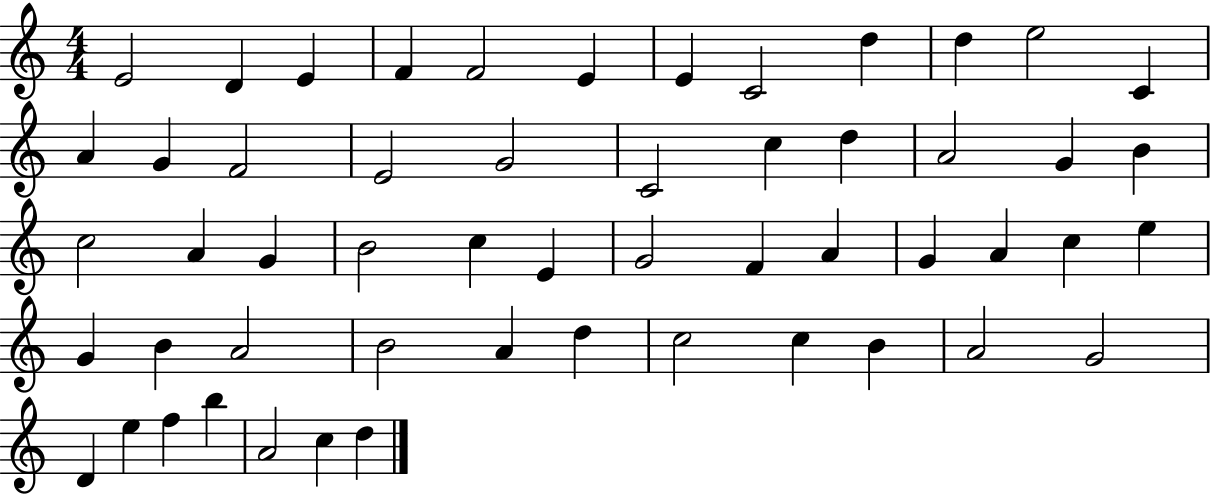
{
  \clef treble
  \numericTimeSignature
  \time 4/4
  \key c \major
  e'2 d'4 e'4 | f'4 f'2 e'4 | e'4 c'2 d''4 | d''4 e''2 c'4 | \break a'4 g'4 f'2 | e'2 g'2 | c'2 c''4 d''4 | a'2 g'4 b'4 | \break c''2 a'4 g'4 | b'2 c''4 e'4 | g'2 f'4 a'4 | g'4 a'4 c''4 e''4 | \break g'4 b'4 a'2 | b'2 a'4 d''4 | c''2 c''4 b'4 | a'2 g'2 | \break d'4 e''4 f''4 b''4 | a'2 c''4 d''4 | \bar "|."
}